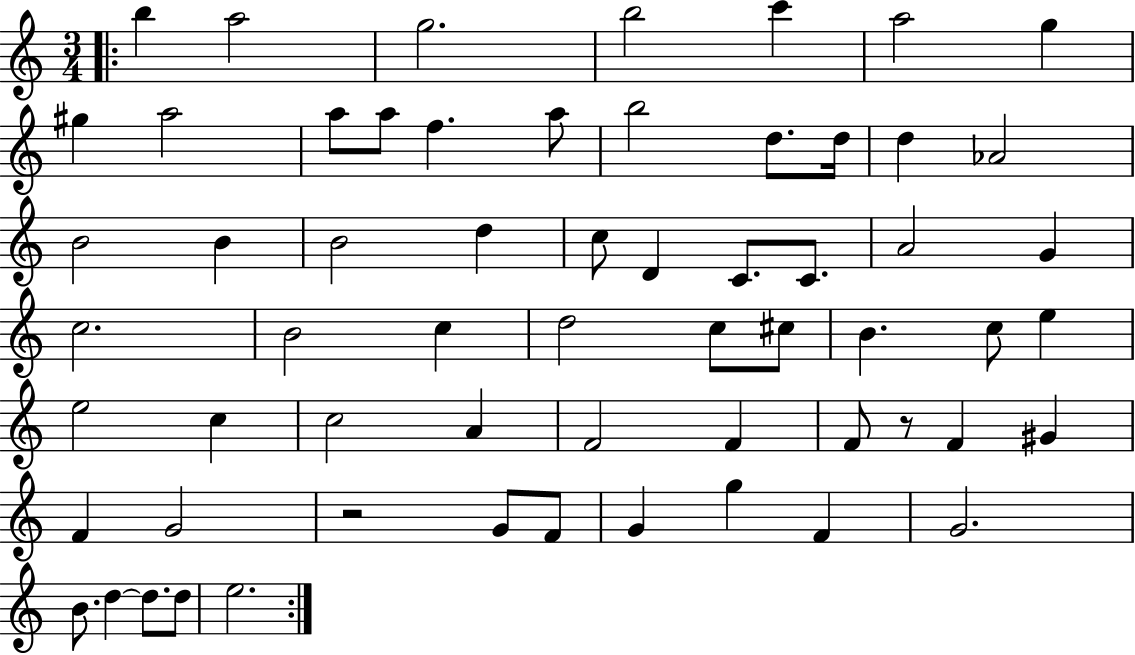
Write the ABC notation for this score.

X:1
T:
M:3/4
L:1/8
K:C
|: b2 a4 | g6 | b4 c'2 | a4 g2 |
^g2 a4 | a a f3 a | b4 d3/2 d/2 | d2 _A4 |
B4 B2 | B4 d2 | c D2 C3/2 C3/2 | A4 G2 |
c6 | B4 c2 | d4 c ^c | B3 c e2 |
e4 c2 | c4 A2 | F4 F2 | F z F2 ^G2 |
F2 G4 | z4 G F | G2 g2 F2 | G6 |
B3/2 d2- d3/2 d | e6 :|